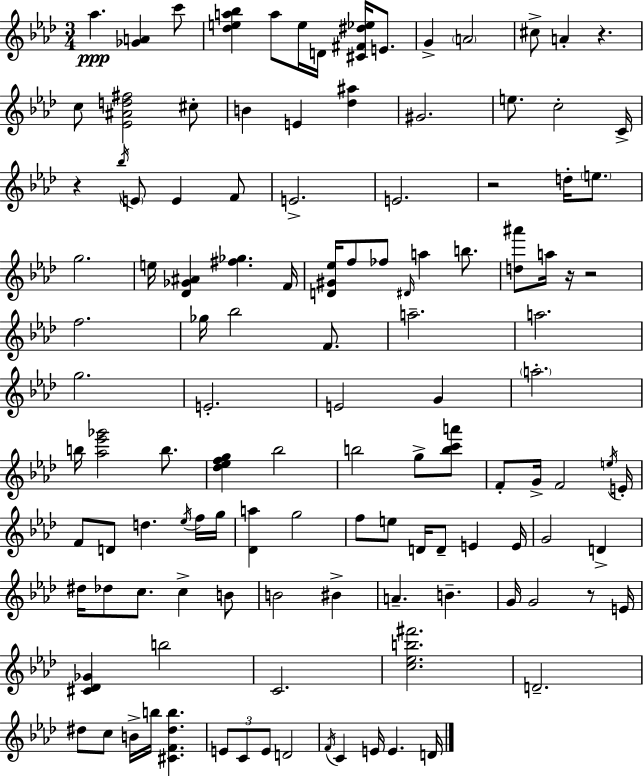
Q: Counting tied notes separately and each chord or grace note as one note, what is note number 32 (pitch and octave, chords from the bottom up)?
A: G5